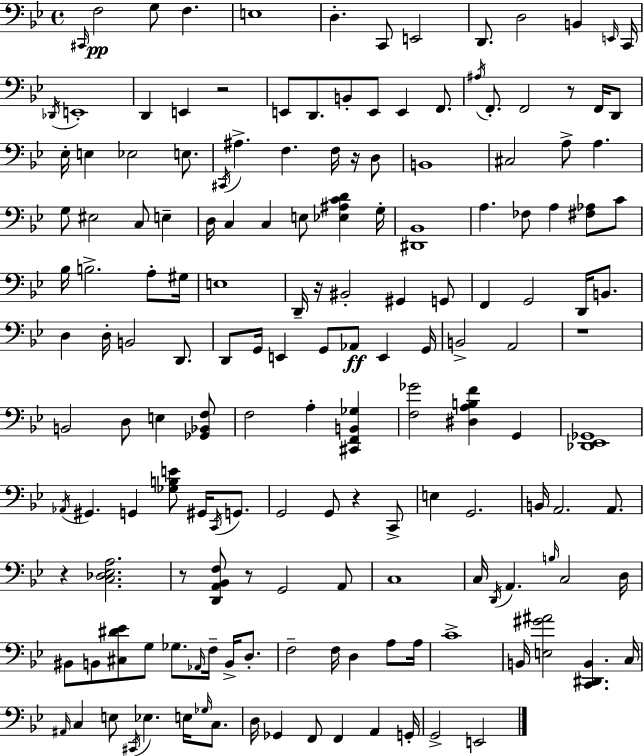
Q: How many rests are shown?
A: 9